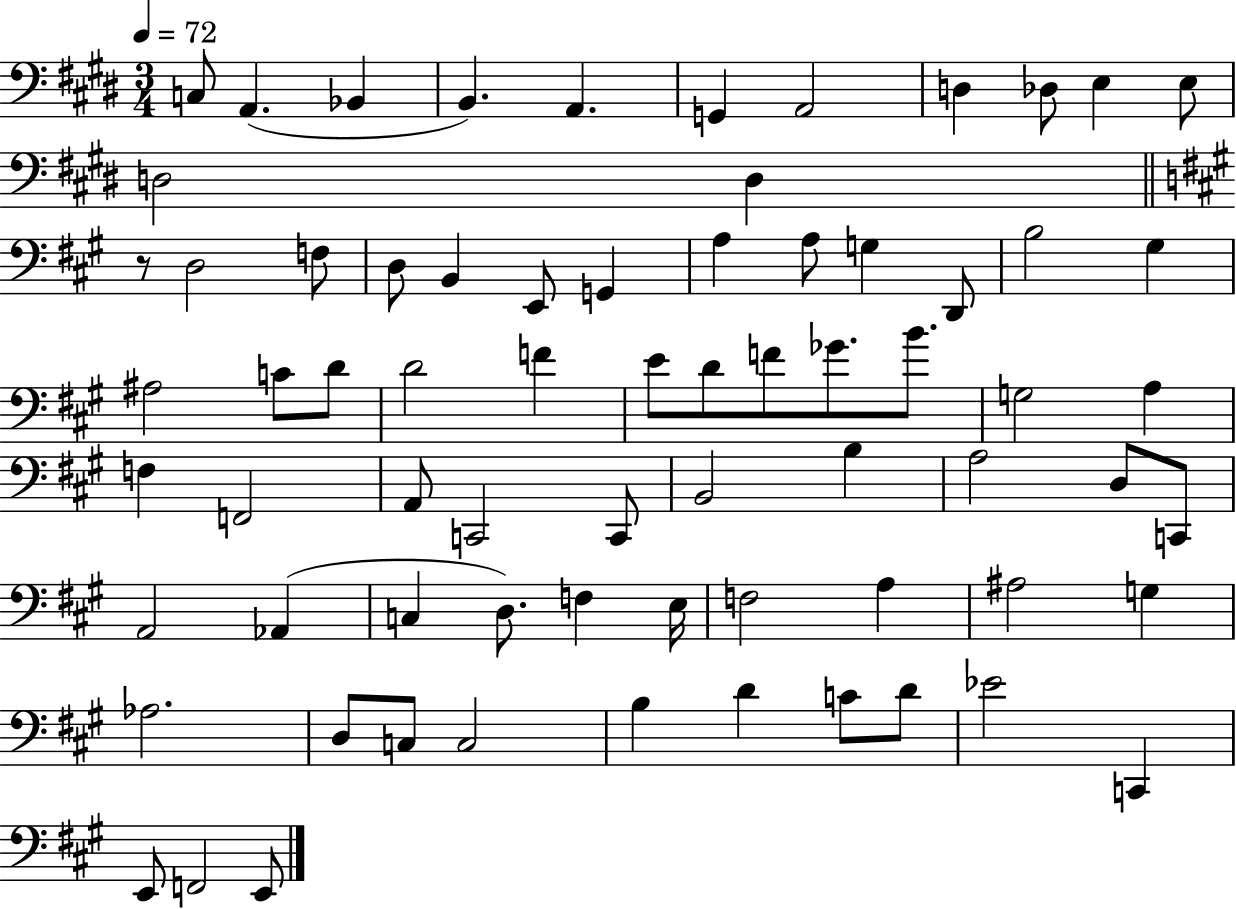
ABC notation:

X:1
T:
M:3/4
L:1/8
Q:1/4=72
K:E clef=bass
=C, (A,,3 _B,,2 | B,,3) A,,3 | =G,,2 A,,4 | =D,2 _D, E,2 E, |
=D,4 =D,2 ||
K:A clef=bass
z D,4 =F, | D, B,,2 E,, =G,,2 | A,2 A, =G,2 D,, | B,4 G,2 |
^A,4 =C D | D4 =F2 | E D =F _G3/2 B3/2 | =G,4 A,2 |
=F,2 =F,,4 | A,, =C,,4 =C,, | B,,4 B,2 | A,4 D, =C,, |
A,,4 (_A,,2 | =C,2 D,3/2) =F,2 E,/2 | =F,4 A,2 | ^A,4 =G,2 |
_A,6 | D, =C, =C,4 | B,2 D2 =C D | _E4 =C,,2 |
E,, =F,,4 E,, |]